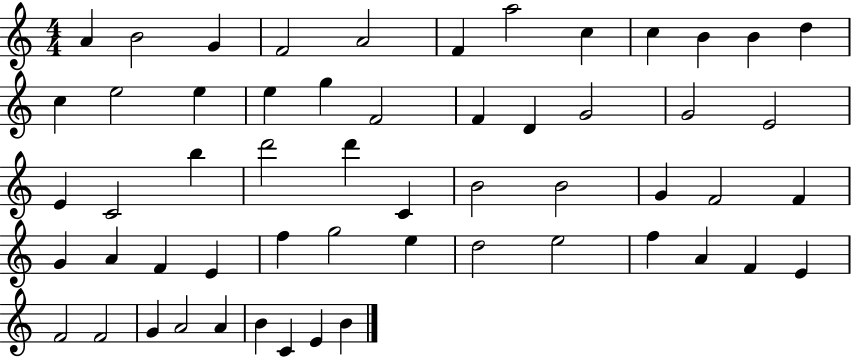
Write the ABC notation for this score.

X:1
T:
M:4/4
L:1/8
K:C
A2 B4 G2 | F4 A4 | F2 a4 c2 | c2 B2 B2 d2 |
c2 e4 e2 | e2 g2 F4 | F2 D2 G4 | G4 E4 |
E2 C4 b2 | d'4 d'2 C2 | B4 B4 | G2 F4 F2 |
G2 A2 F2 E2 | f2 g4 e2 | d4 e4 | f2 A2 F2 E2 |
F4 F4 | G2 A4 A2 | B2 C2 E2 B2 |]